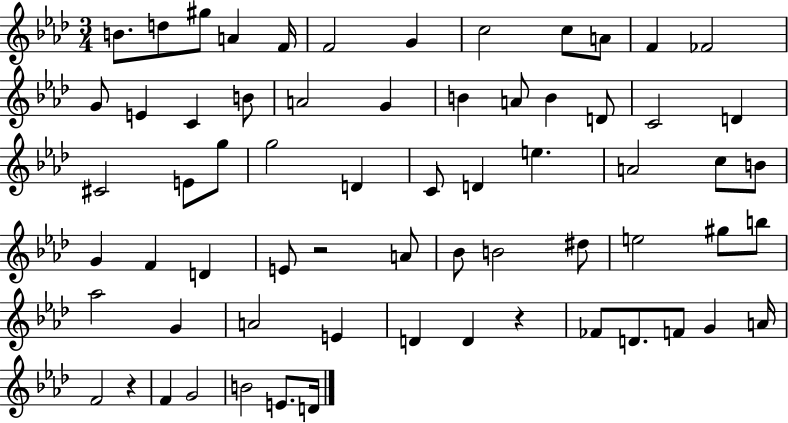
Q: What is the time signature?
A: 3/4